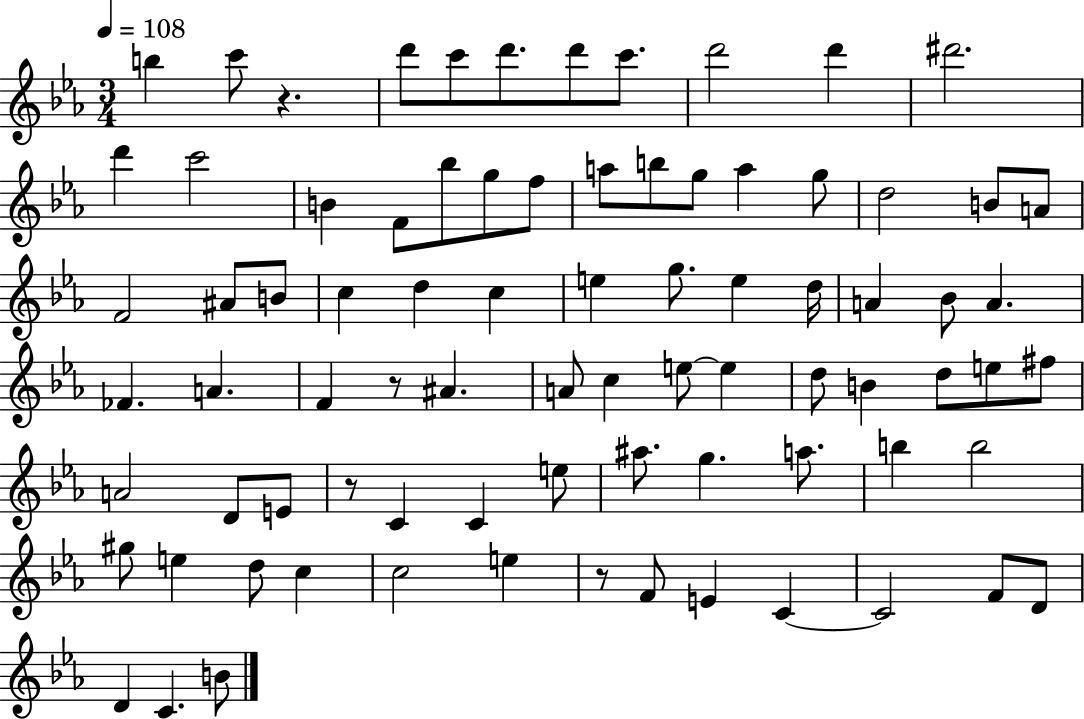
X:1
T:
M:3/4
L:1/8
Q:1/4=108
K:Eb
=b2 c' z3 | d' c' d'3/2 d' c'3/2 | d'4 d'2 | ^d'6 |
d'2 c'4 | =B2 F _b g f | =a =b g =a2 g | d4 =B =A |
F4 ^A =B | c2 d2 c2 | =e2 g3/2 =e2 d/2 | =A2 B =A3 |
_F3 =A3 | F2 z ^A3 | =A c2 =e- =e2 | d =B2 d =e ^f |
=A4 D =E | z C2 C2 =e | ^a3/2 g3 =a3/2 | =b2 =b4 |
^g =e2 d c2 | c4 =e2 | z F =E2 C2- | C4 F D |
D2 C3 =B |]